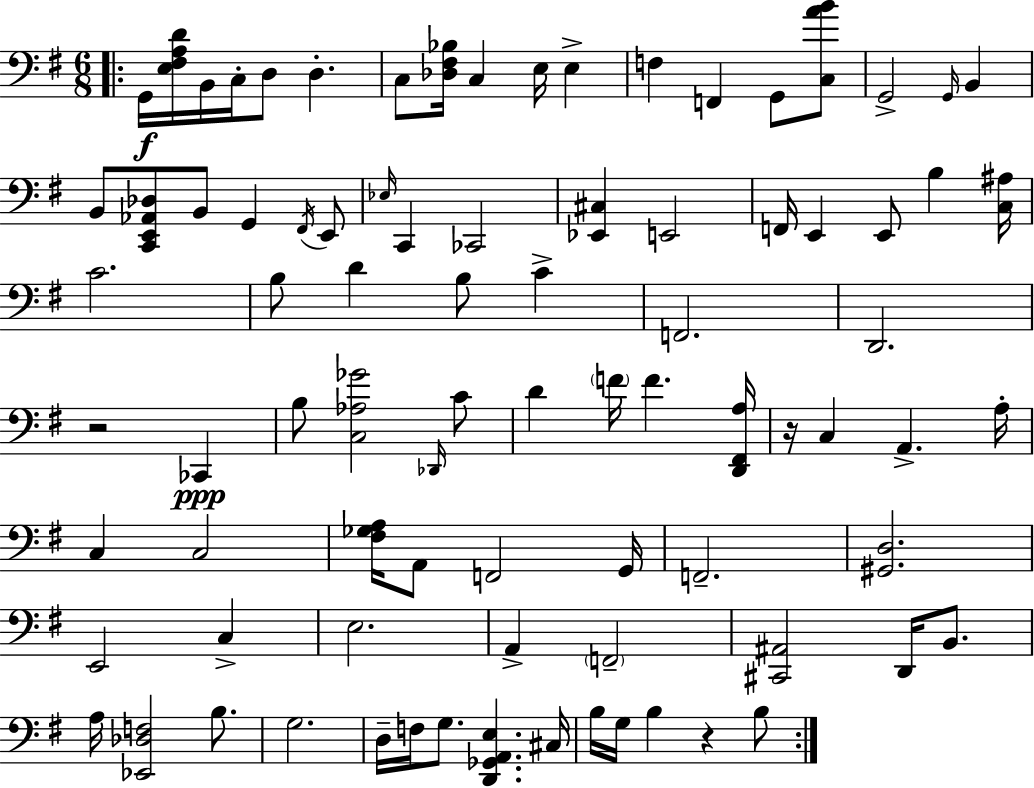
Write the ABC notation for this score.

X:1
T:
M:6/8
L:1/8
K:G clef=bass
|: !f!G,,/2 [E,F,A,D]/2 B,,/2 .C,/2 D, .D,3 | C, [_D,F,_B,]/2 C,2 E,/2 !accent!E,2 | =F,2 =F,,2 G,, [C,AB] | !accent!G,,4 {G,,/2} B,,2 |
B,, [C,,E,,_A,,_D,] B,, G,,2 {/F,,/2} E,, | {_E,/2} C,,2 _C,,4 | [_E,,^C,]2 =E,,4 | =F,,/2 E,,2 E,, B,2 [C,^A,]/2 |
C6 | B, D2 B, !accent!C2 | =F,,6 | D,,6 |
z4 !ppp!_C,,2 | B, [C,_A,_G]4 {_D,,/2} C | D2 =F/2 =F3 [D,,^F,,A,]/2 | z/2 C,2 !accent!A,,3 .A,/2 |
C,2 C,4 | [F,_G,A,]/2 A,, =F,,4 =G,,/2 | !tenuto!=F,,6 | [^G,,D,]6 |
E,,4 !accent!C,2 | E,6 | !accent!A,,2 !tenuto!=F,,4 | [^C,,^A,,]4 D,,/2 B,,3/2 |
A,/2 [_E,,_D,=F,]4 B,3/2 | G,6 | !tenuto!D,/2 =F,/2 G,3/2 [D,,_G,,A,,E,]3 ^C,/2 | B,/2 G,/2 B,2 z2 B, :|